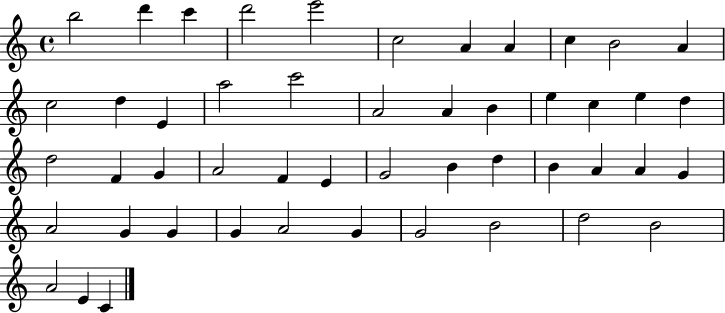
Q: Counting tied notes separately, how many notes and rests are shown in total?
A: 49